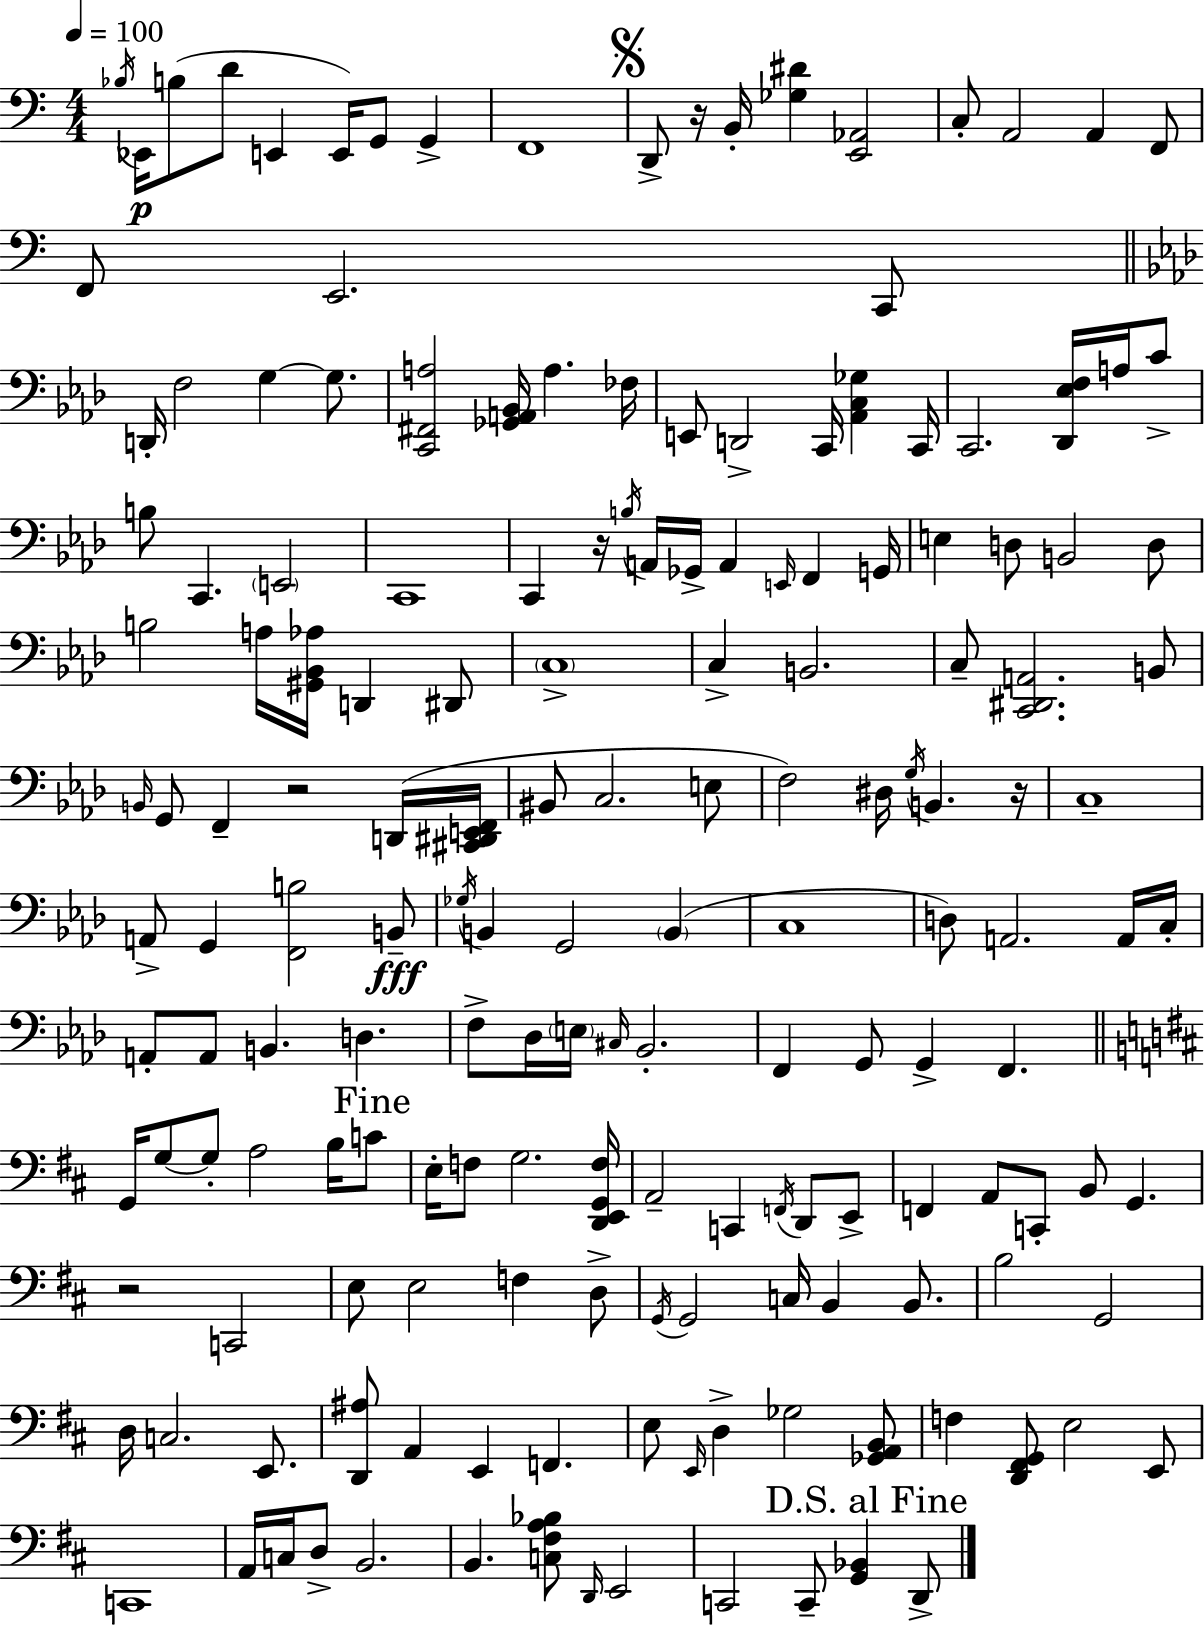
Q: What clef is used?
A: bass